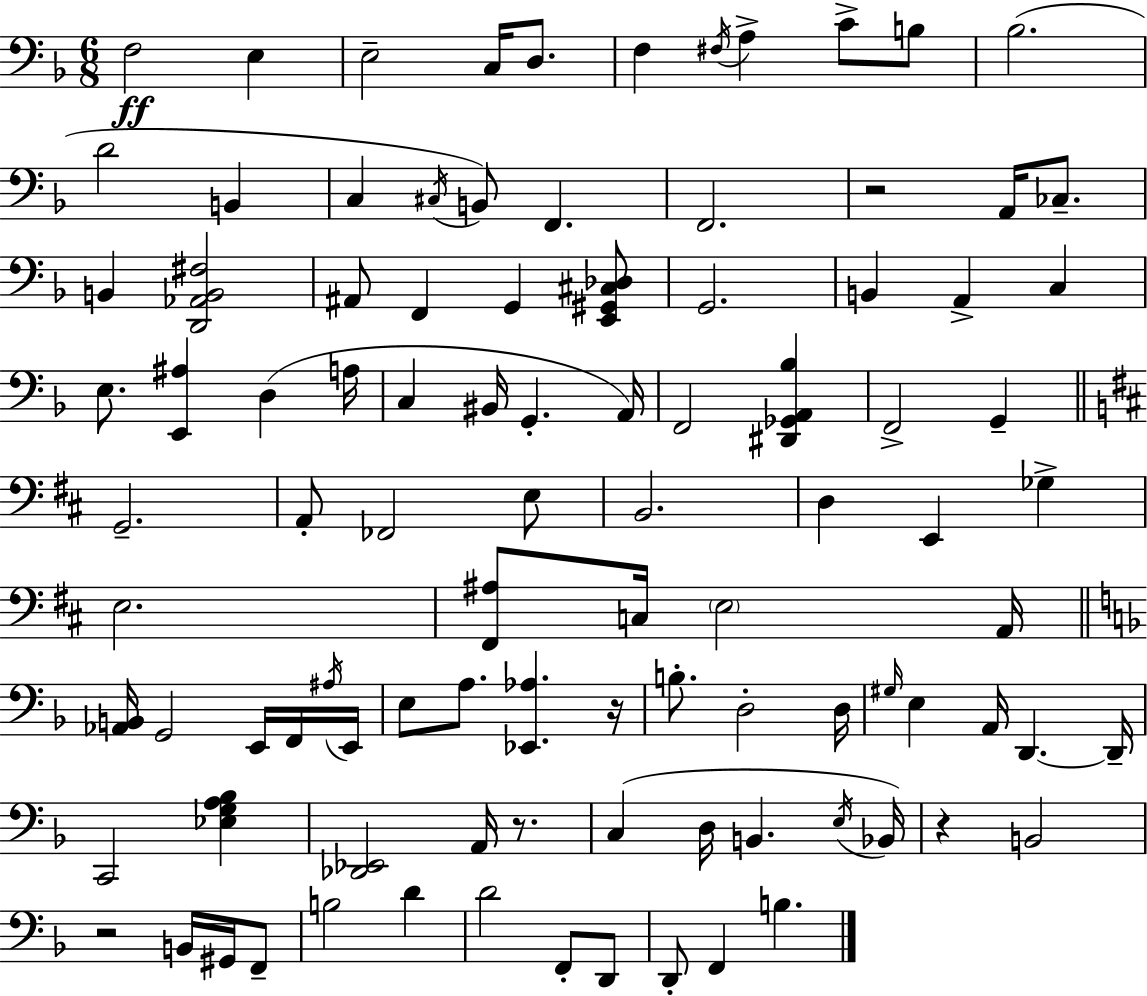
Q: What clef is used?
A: bass